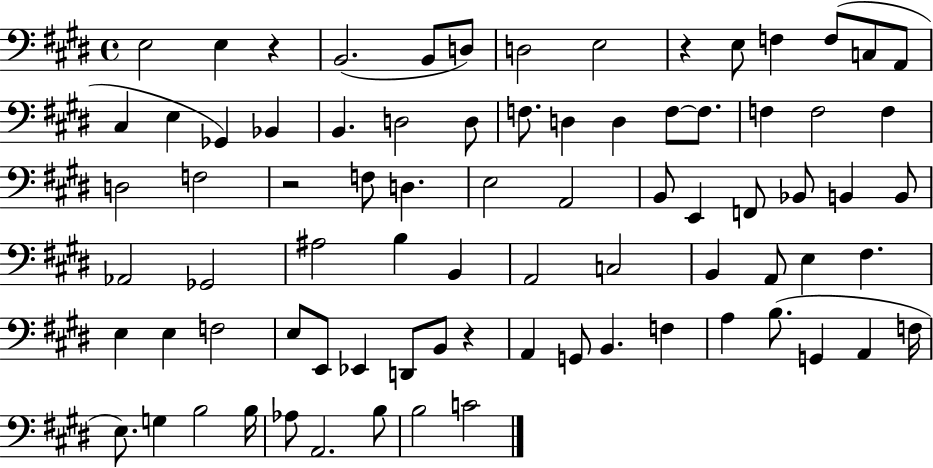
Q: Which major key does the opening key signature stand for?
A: E major